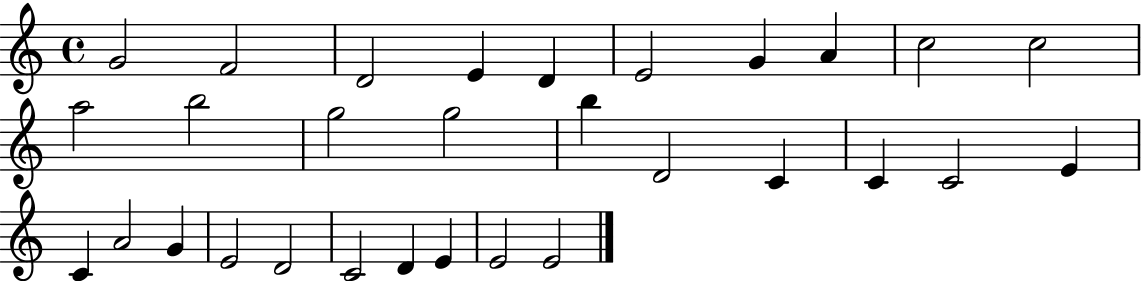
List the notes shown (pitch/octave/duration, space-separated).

G4/h F4/h D4/h E4/q D4/q E4/h G4/q A4/q C5/h C5/h A5/h B5/h G5/h G5/h B5/q D4/h C4/q C4/q C4/h E4/q C4/q A4/h G4/q E4/h D4/h C4/h D4/q E4/q E4/h E4/h